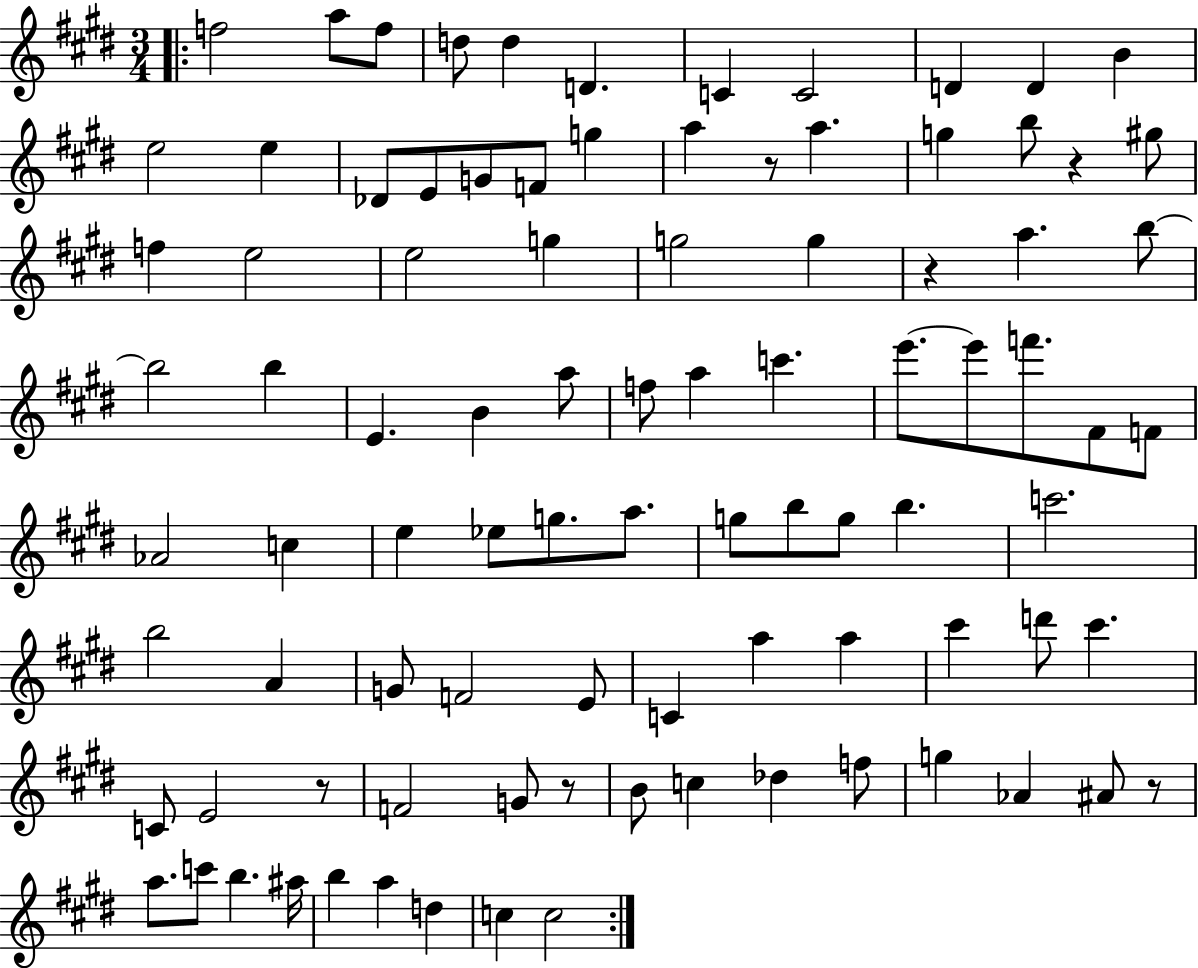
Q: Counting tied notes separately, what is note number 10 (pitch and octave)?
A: D4